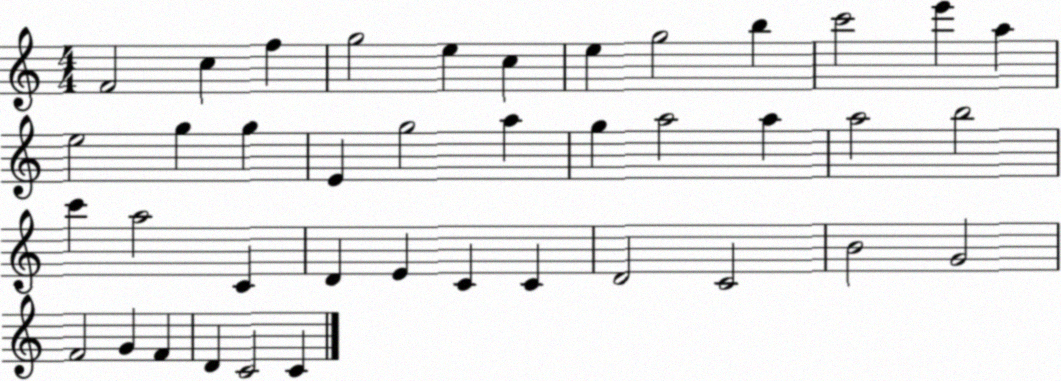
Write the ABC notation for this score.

X:1
T:
M:4/4
L:1/8
K:C
F4 c2 f2 | g4 e2 c2 | e2 g4 b2 | c'4 e'2 a2 |
e4 g2 g2 | E2 g4 a2 | g2 a4 a2 | a4 b4 |
c'2 a4 C2 | D2 E2 C2 C2 | D4 C4 | B4 G4 |
F4 G2 F2 | D2 C4 C2 |]